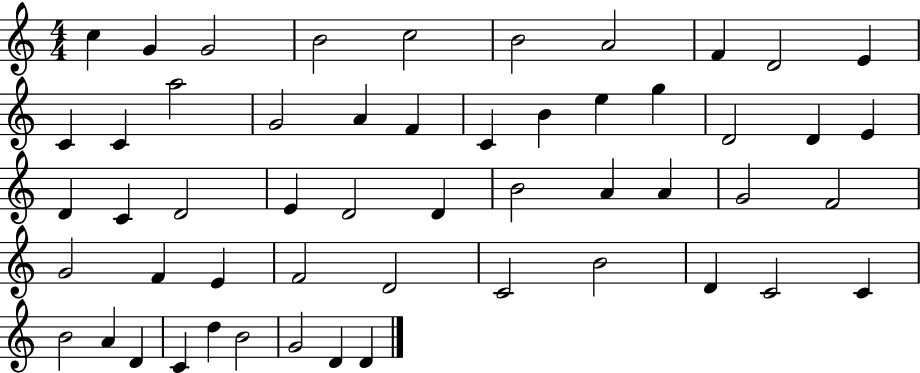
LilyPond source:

{
  \clef treble
  \numericTimeSignature
  \time 4/4
  \key c \major
  c''4 g'4 g'2 | b'2 c''2 | b'2 a'2 | f'4 d'2 e'4 | \break c'4 c'4 a''2 | g'2 a'4 f'4 | c'4 b'4 e''4 g''4 | d'2 d'4 e'4 | \break d'4 c'4 d'2 | e'4 d'2 d'4 | b'2 a'4 a'4 | g'2 f'2 | \break g'2 f'4 e'4 | f'2 d'2 | c'2 b'2 | d'4 c'2 c'4 | \break b'2 a'4 d'4 | c'4 d''4 b'2 | g'2 d'4 d'4 | \bar "|."
}